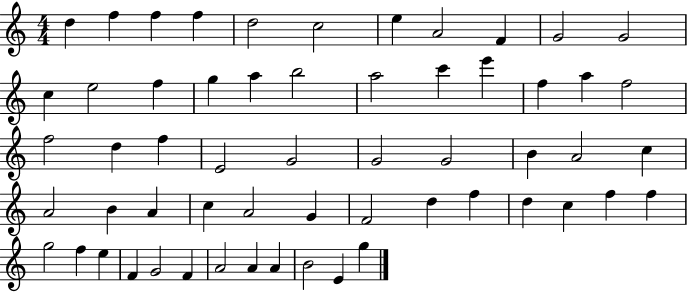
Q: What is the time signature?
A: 4/4